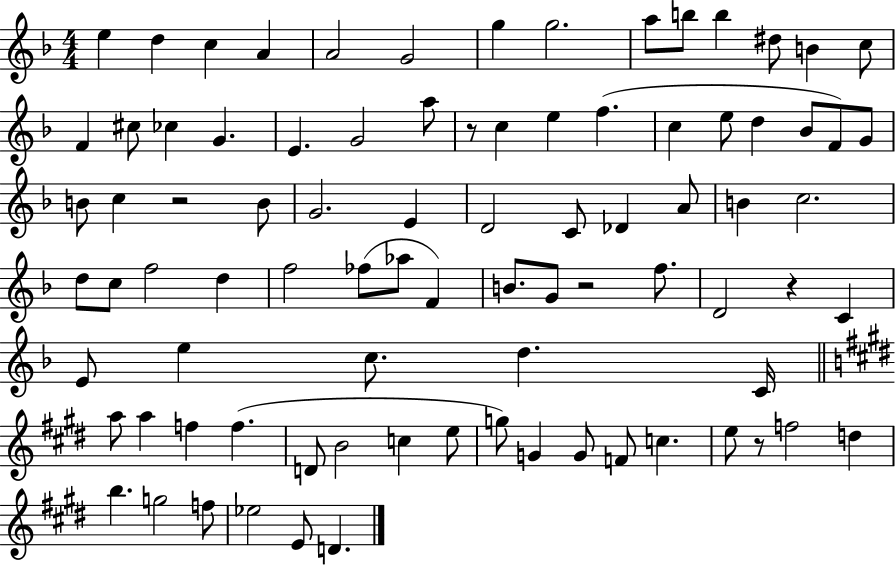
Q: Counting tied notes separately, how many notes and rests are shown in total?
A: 86